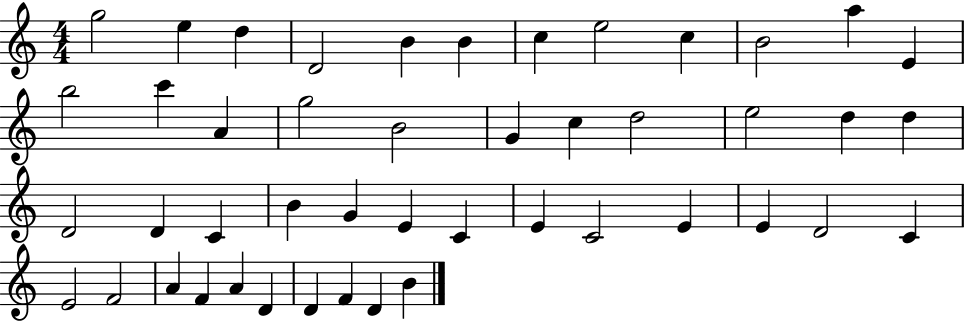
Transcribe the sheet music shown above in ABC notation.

X:1
T:
M:4/4
L:1/8
K:C
g4 e2 d2 | D4 B2 B2 | c2 e4 c2 | B4 a2 E2 |
b4 c'2 A2 | g4 B4 | G2 c2 d4 | e4 d2 d2 |
D4 D2 C2 | B2 G2 E2 C2 | E2 C4 E2 | E2 D4 C2 |
E4 F4 | A2 F2 A2 D2 | D2 F2 D2 B2 |]